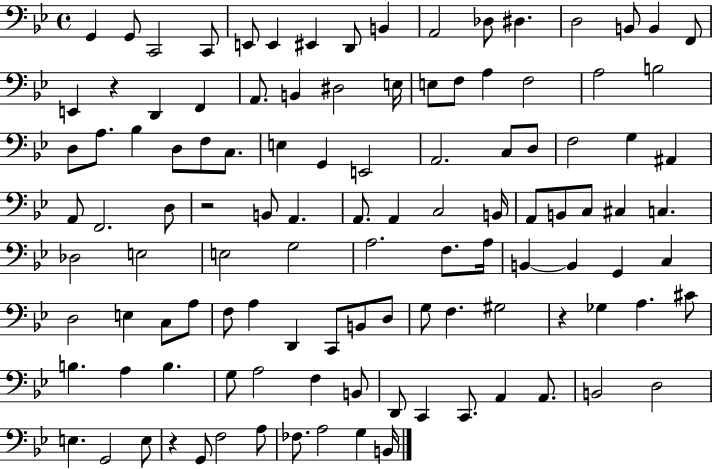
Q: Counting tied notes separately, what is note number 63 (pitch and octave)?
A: A3